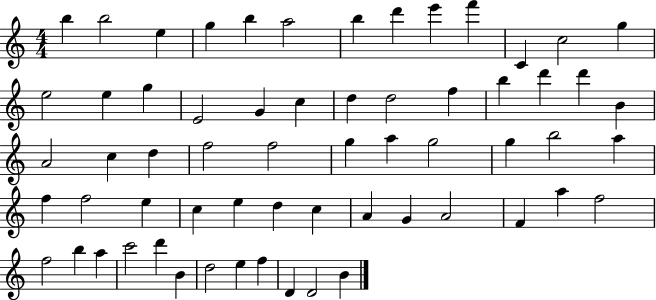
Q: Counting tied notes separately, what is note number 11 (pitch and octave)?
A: C4